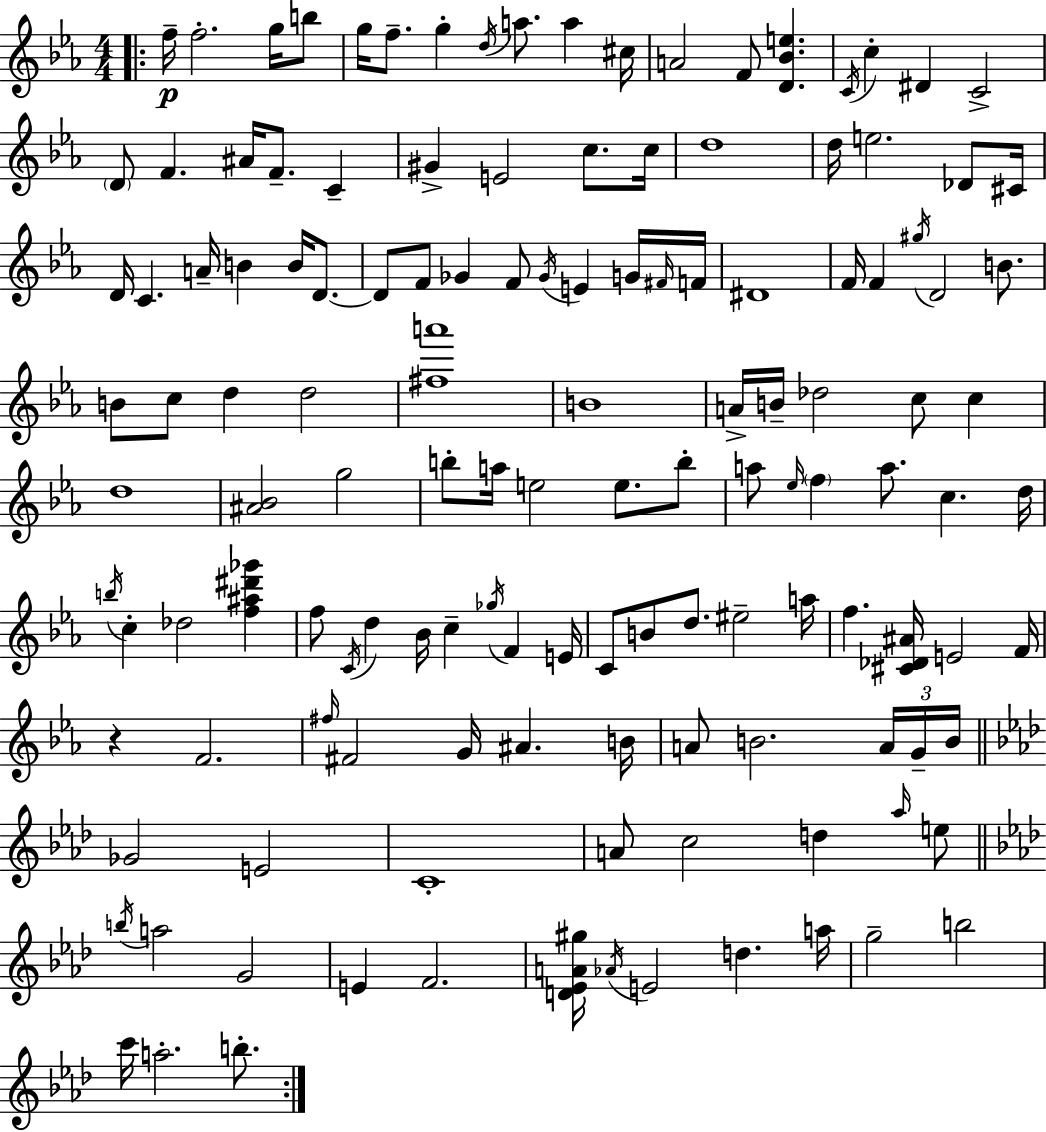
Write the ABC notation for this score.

X:1
T:
M:4/4
L:1/8
K:Cm
|: !p!!tenuto!f/2 .f6 g/2 =b | g/2 !tenuto!f3/2 .g2 {/d/2} =a3/2 =a2 ^c/2 | =A4 F [DB=e]3 | {/C/2} .c2 ^D2 !accent!C4 |
D F3 ^A/2 !tenuto!F3/2 !tenuto!C2 | !accent!^G2 =E4 c3/2 c/2 | d8 | d/2 =e6 _D ^C/2 |
D/2 C3 !tenuto!=A/2 =B2 =B/2 D3/2- | D F _G2 F {/_G/2} =E2 =G/2 {^F/2} =F/2 | ^D8 | F/2 F2 {/^g/2} D4 =B3/2 |
=B c d2 d4 | [^f=a']8 | =B8 | !accent!=A/2 !tenuto!=B/2 _d4 c c2 |
d8 | [^AB]4 g4 | .=b =a/2 =e4 =e3/2 .=b | =a {e/2} f2 =a3/2 c3 d/2 |
{/=b/2} .c2 _d4 [f^a^d'_g']2 | f {/C/2} d2 B/2 !tenuto!c2 {/_g/2} F2 =E/2 | C =B d3/2 !tenuto!^e4 =a/2 | f3 [^C_D^A]/2 =E4 F/2 |
z2 F6 | {^f/2} ^F4 G/2 ^A3 =B/2 | =A =B6 (3=A/2 !tenuto!G/2 =B/2 ||
K:Ab
_G4 =E4 | .C8 | =A c4 =d2 {_a/2} =e ||
K:Ab
{/=b/2} =a4 G4 | =E2 F6 | [=DE=A^g]/2 {/_A/2} =E4 =d3 =a/2 | !tenuto!g4 =b4 |
c'/2 .=a6 .=b3/2 :|